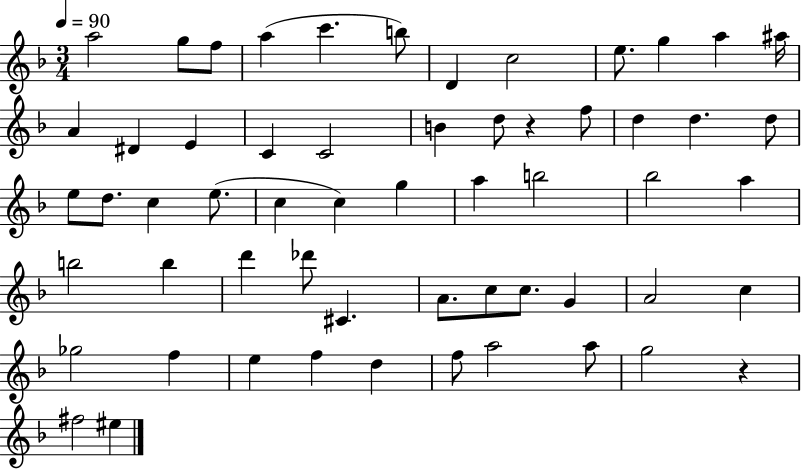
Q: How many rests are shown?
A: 2